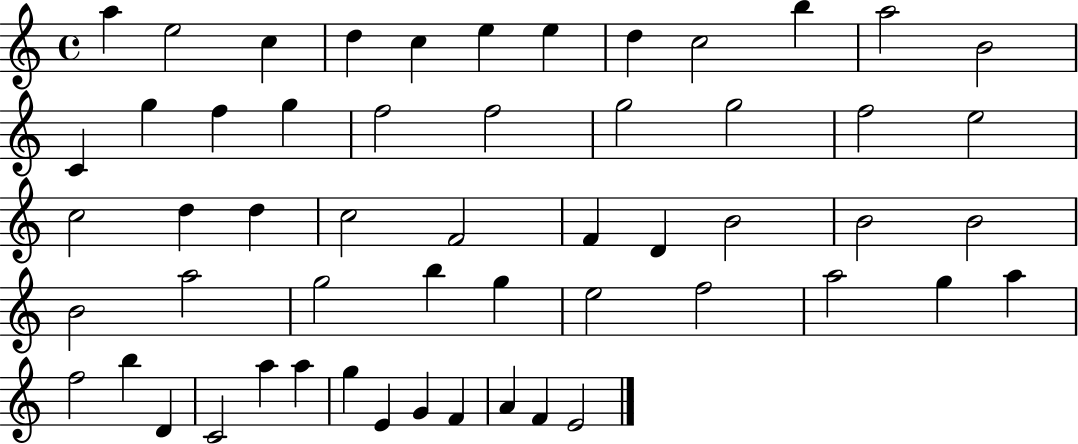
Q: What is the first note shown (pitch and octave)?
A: A5